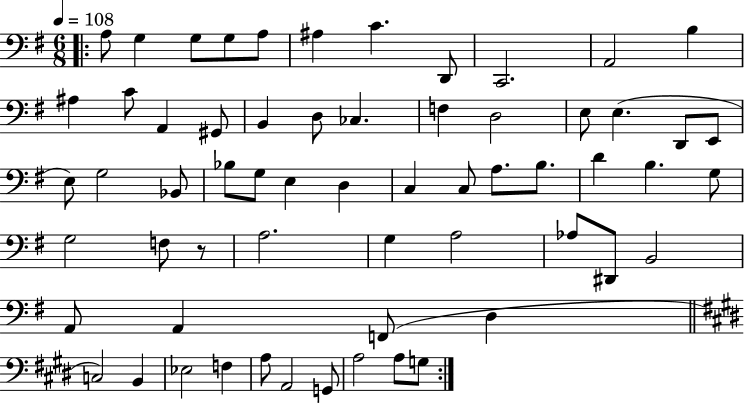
{
  \clef bass
  \numericTimeSignature
  \time 6/8
  \key g \major
  \tempo 4 = 108
  \repeat volta 2 { \bar ".|:" a8 g4 g8 g8 a8 | ais4 c'4. d,8 | c,2. | a,2 b4 | \break ais4 c'8 a,4 gis,8 | b,4 d8 ces4. | f4 d2 | e8 e4.( d,8 e,8 | \break e8) g2 bes,8 | bes8 g8 e4 d4 | c4 c8 a8. b8. | d'4 b4. g8 | \break g2 f8 r8 | a2. | g4 a2 | aes8 dis,8 b,2 | \break a,8 a,4 f,8( d4 | \bar "||" \break \key e \major c2) b,4 | ees2 f4 | a8 a,2 g,8 | a2 a8 g8 | \break }
}